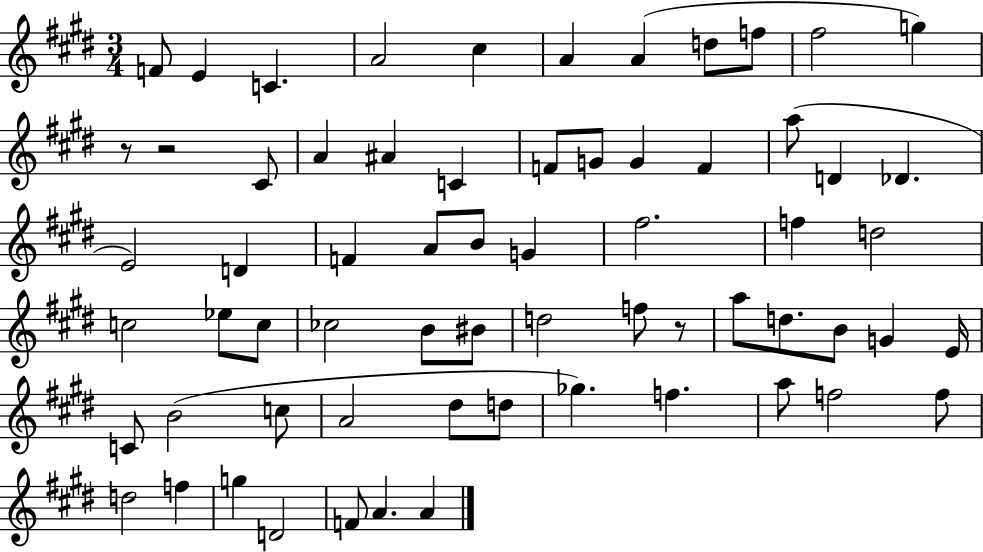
{
  \clef treble
  \numericTimeSignature
  \time 3/4
  \key e \major
  f'8 e'4 c'4. | a'2 cis''4 | a'4 a'4( d''8 f''8 | fis''2 g''4) | \break r8 r2 cis'8 | a'4 ais'4 c'4 | f'8 g'8 g'4 f'4 | a''8( d'4 des'4. | \break e'2) d'4 | f'4 a'8 b'8 g'4 | fis''2. | f''4 d''2 | \break c''2 ees''8 c''8 | ces''2 b'8 bis'8 | d''2 f''8 r8 | a''8 d''8. b'8 g'4 e'16 | \break c'8 b'2( c''8 | a'2 dis''8 d''8 | ges''4.) f''4. | a''8 f''2 f''8 | \break d''2 f''4 | g''4 d'2 | f'8 a'4. a'4 | \bar "|."
}